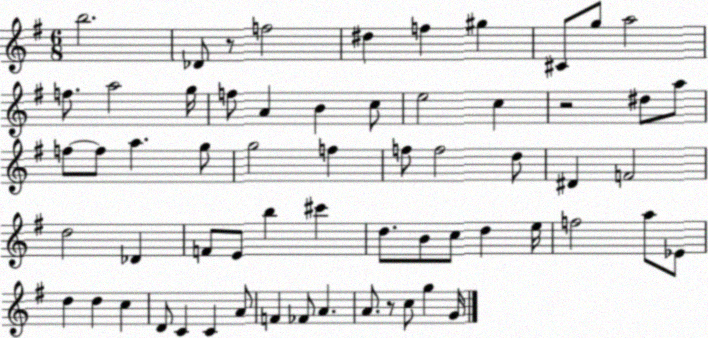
X:1
T:
M:6/8
L:1/8
K:G
b6 | _D z =f4 | ^d2 =f2 ^g2 | ^C g a4 |
=f3/2 a4 g/2 | =f A2 B2 c | e4 c2 | z4 ^d a |
=f- =f a3 g | g4 =f2 | =f =f4 d | ^D2 =F4 |
d4 _D2 | =F E b2 ^c'2 | d3/2 B c d2 e/2 | =f4 a _E |
d2 d2 c2 | D C2 C2 A | =F2 _F A3 | A3/2 z c g2 G/2 |]